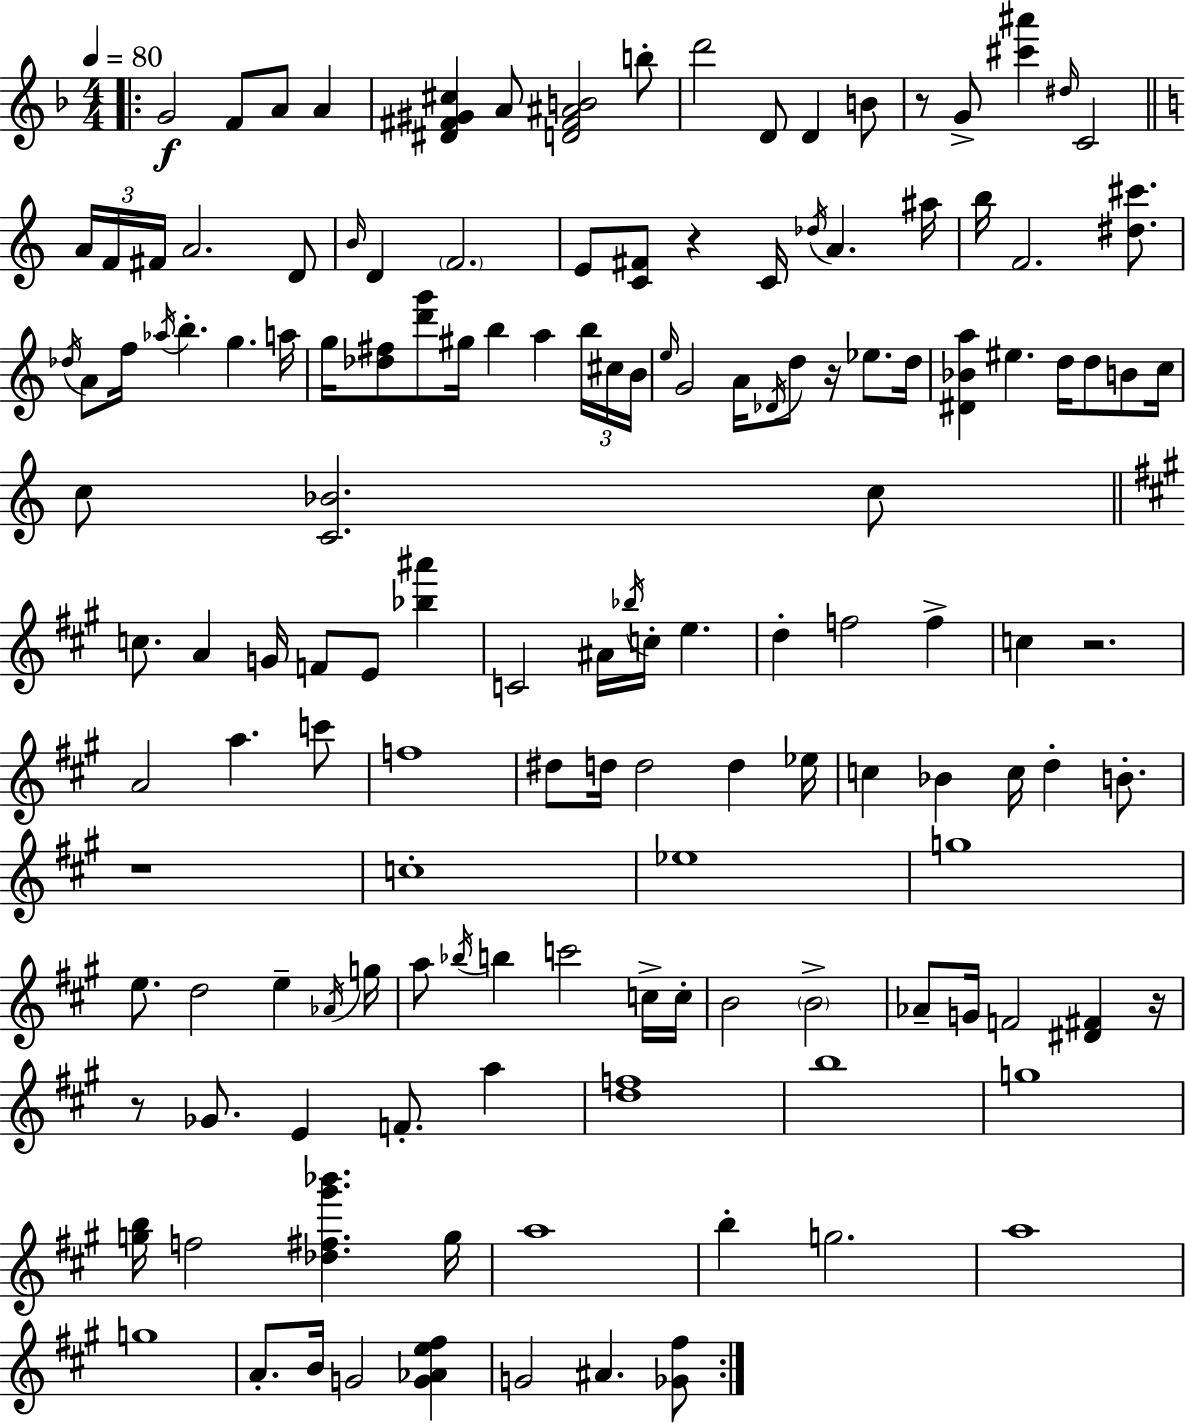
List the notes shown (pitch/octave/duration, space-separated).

G4/h F4/e A4/e A4/q [D#4,F#4,G#4,C#5]/q A4/e [D4,F#4,A#4,B4]/h B5/e D6/h D4/e D4/q B4/e R/e G4/e [C#6,A#6]/q {D#5/s} C4/h 3(A4/s F4/s F#4/s) A4/h. D4/e {B4/s} D4/q F4/h. E4/e [C4,F#4]/e R/q C4/s {Db5/s} A4/q. A#5/s B5/s F4/h. [D#5,C#6]/e. {Db5/s} A4/e F5/s {Ab5/s} B5/q. G5/q. A5/s G5/s [Db5,F#5]/e [D6,G6]/e G#5/s B5/q A5/q 3(B5/s C#5/s B4/s) {E5/s} G4/h A4/s {Db4/s} D5/e R/s Eb5/e. D5/s [D#4,Bb4,A5]/q E#5/q. D5/s D5/e B4/e C5/s C5/e [C4,Bb4]/h. C5/e C5/e. A4/q G4/s F4/e E4/e [Bb5,A#6]/q C4/h A#4/s {Bb5/s} C5/s E5/q. D5/q F5/h F5/q C5/q R/h. A4/h A5/q. C6/e F5/w D#5/e D5/s D5/h D5/q Eb5/s C5/q Bb4/q C5/s D5/q B4/e. R/w C5/w Eb5/w G5/w E5/e. D5/h E5/q {Ab4/s} G5/s A5/e {Bb5/s} B5/q C6/h C5/s C5/s B4/h B4/h Ab4/e G4/s F4/h [D#4,F#4]/q R/s R/e Gb4/e. E4/q F4/e. A5/q [D5,F5]/w B5/w G5/w [G5,B5]/s F5/h [Db5,F#5,G#6,Bb6]/q. G5/s A5/w B5/q G5/h. A5/w G5/w A4/e. B4/s G4/h [G4,Ab4,E5,F#5]/q G4/h A#4/q. [Gb4,F#5]/e